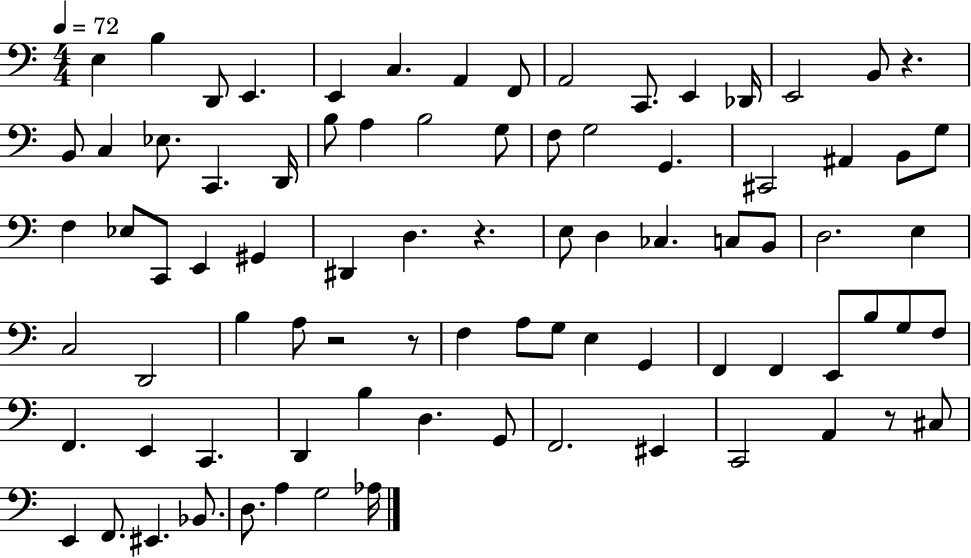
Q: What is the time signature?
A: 4/4